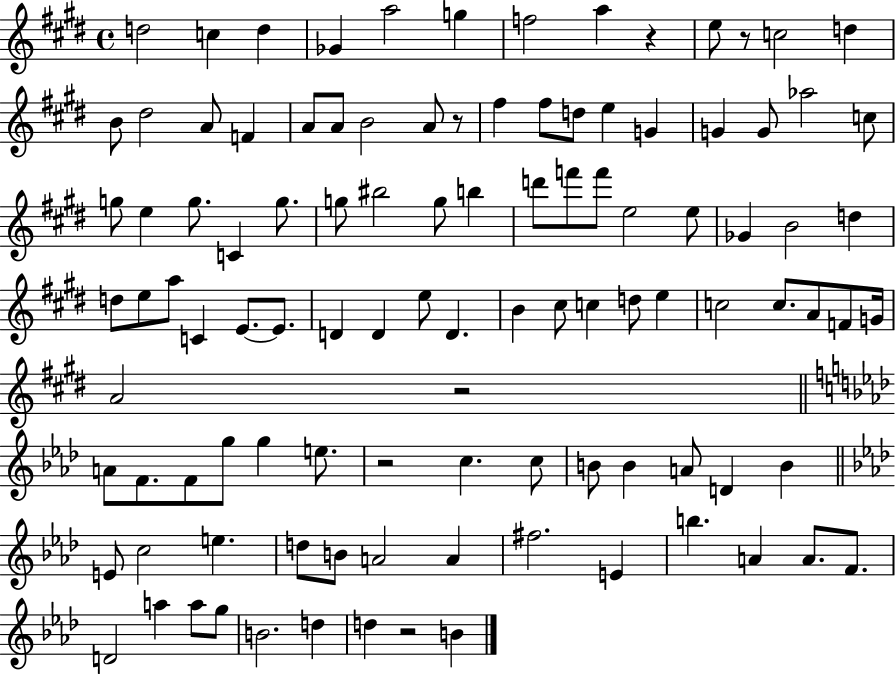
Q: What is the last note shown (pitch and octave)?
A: B4